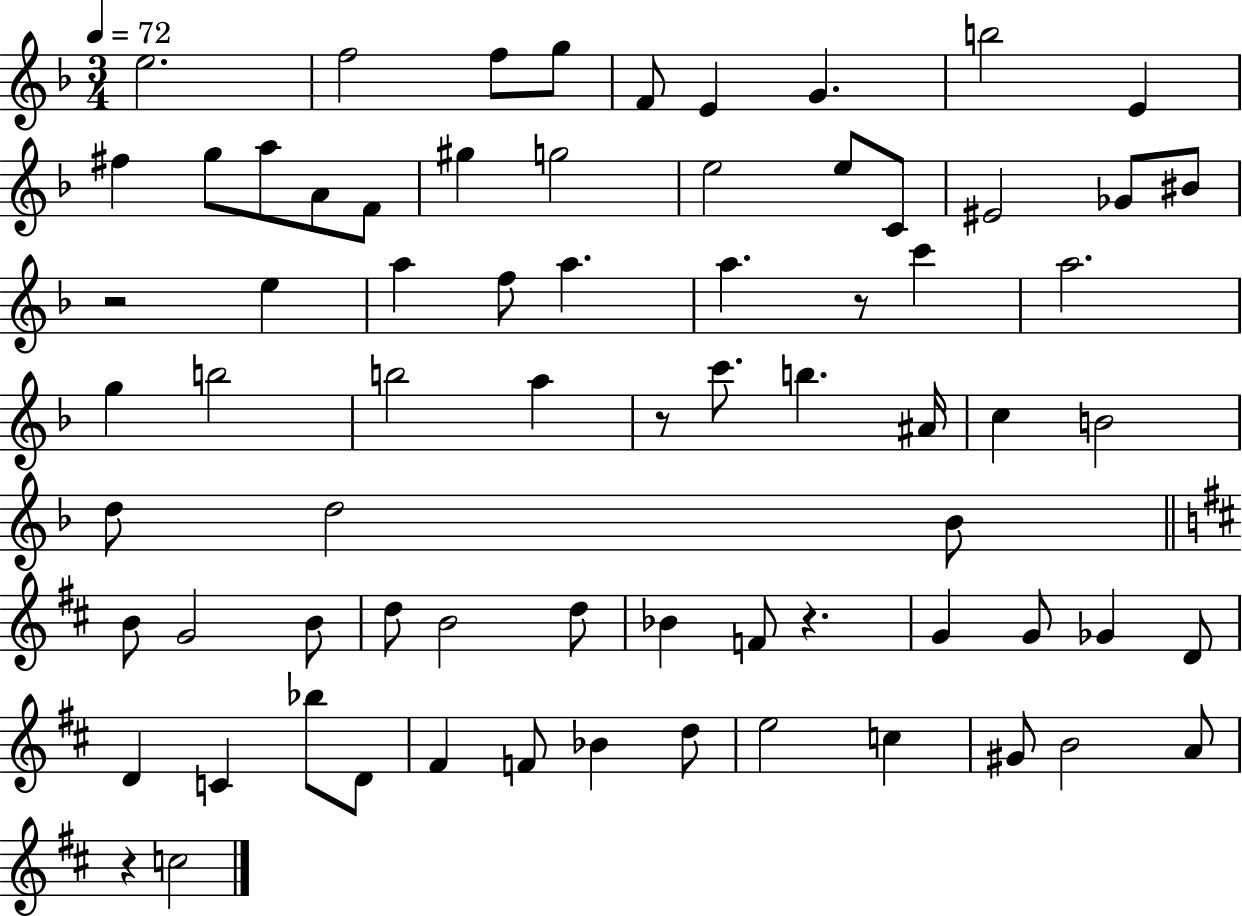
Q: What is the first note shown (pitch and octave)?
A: E5